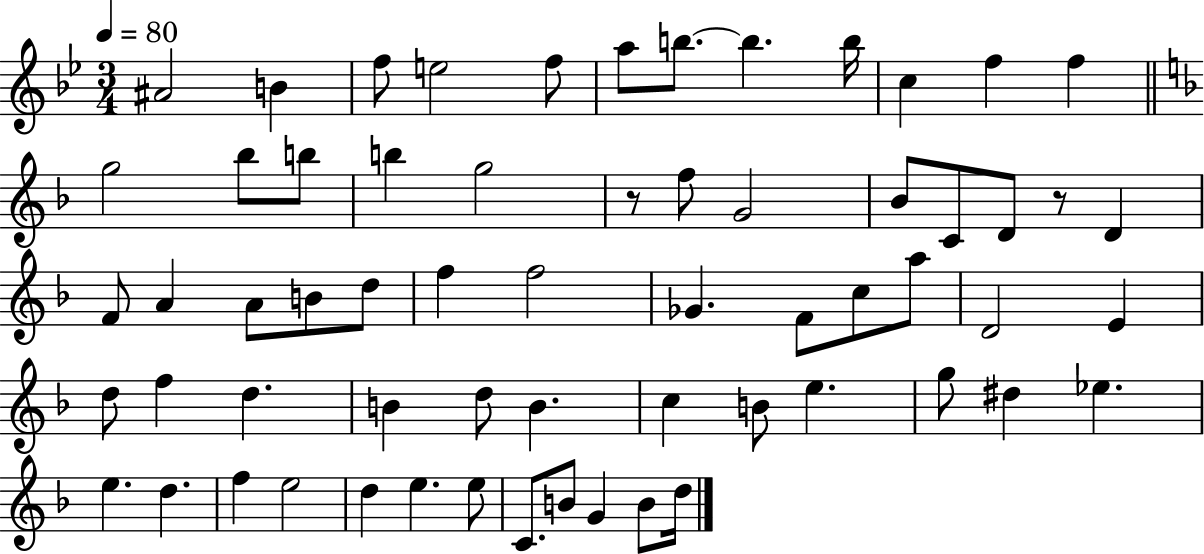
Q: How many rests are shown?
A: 2